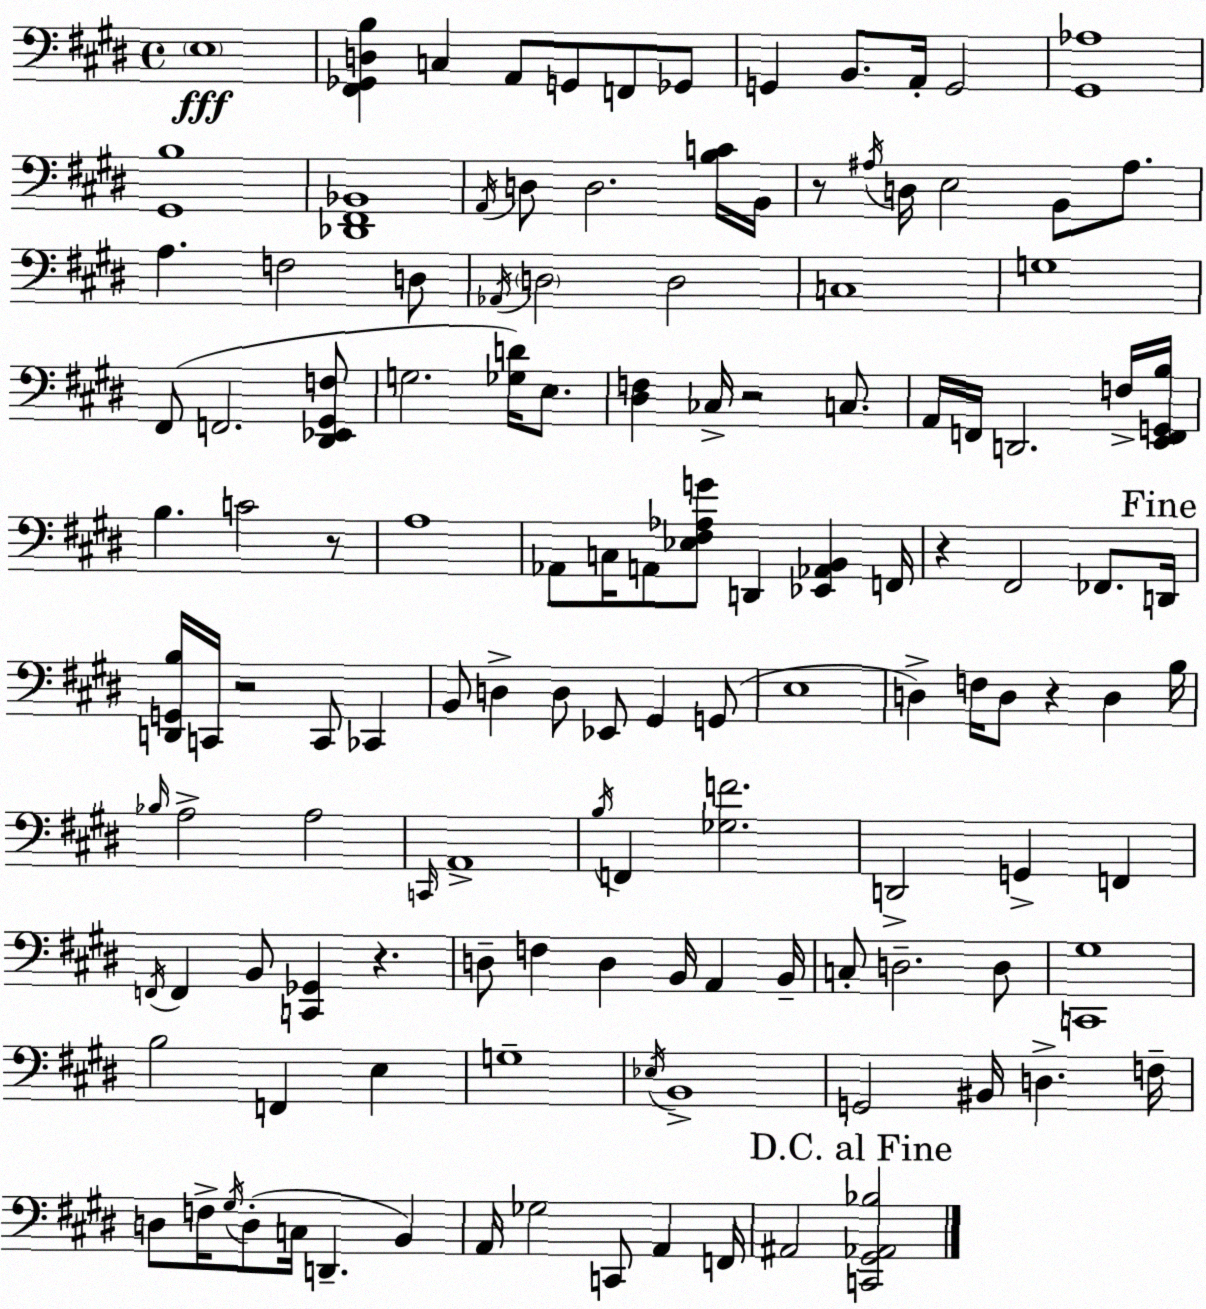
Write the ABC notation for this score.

X:1
T:
M:C
L:1/8
K:E clef=bass
!fff!E,8 | [F,,_G,,=D,B,]2 =C,2 A,, =G,, =F,, _G,, | =G,,2 B,,3/2 .A,,/2 =G,,4 | [G,,_A,]8 |
[G,,B,]8 | [_D,,F,,_B,,]8 | {/A,,/2} =D, =D,6 [B,=C]/2 B,,/2 | z {/^A,/2} =D,/2 E,4 B,, ^A,3/2 |
A,3 =F,4 =D, | {/_A,,/2} =D,4 =D,4 | =C,8 | =G,8 |
(F,, =F,,6 [D,,_E,,G,,=F,] | =G,6 [_G,=D]/2) E,3/2 | [D,=F,]2 !accent!_C,/2 z4 =C,3/2 | A,,/2 =F,,/2 =D,,6 !accent!=F,/2 [E,,=F,,=G,,B,]/2 |
B,3 =C4 z | A,8 | _A,, =C,/2 =A,, [_E,F,_A,=G] =D,,2 [_E,,_A,,B,,]2 =F,,/2 | z2 F,,4 _F,,3/2 =D,,/2 "^Fine"|
[=D,,=G,,B,]/2 =C,,/2 z4 =C,, _C,,2 | B,, !accent!=D,2 =D, _E,, G,,2 (=G,, | E,8 | !accent!=D,2) =F,/2 =D, z2 =D,2 B,/2 |
{_B,/2} !accent!A,4 A,4 | {=C,,/2} !accent!A,,8 | {/B,/2} =F,,2 [_G,=F]6 | !accent!=D,,4 !accent!=G,,2 =F,,2 |
{/=F,,/2} =F,,2 B,, [=C,,_G,,]2 z3 | !tenuto!=D, =F,2 =D,2 B,,/2 A,,2 !tenuto!B,,/2 | .=C, !tenuto!=D,6 =D, | [=C,,G,]8 |
B,4 =F,,2 E,2 | !tenuto!=G,8 | {/_E,/2} !accent!B,,8 | =G,,4 ^B,,/2 !accent!=D,3 !tenuto!=F,/2 |
=D, !accent!=F,/2 {/G,/2} (.=D, =C,/2 !tenuto!=D,,3 B,,2) | A,,/2 _G,4 =C,, A,,2 =F,,/2 | ^A,,4 [=C,,G,,_A,,_B,]4 "^D.C. al Fine"|]